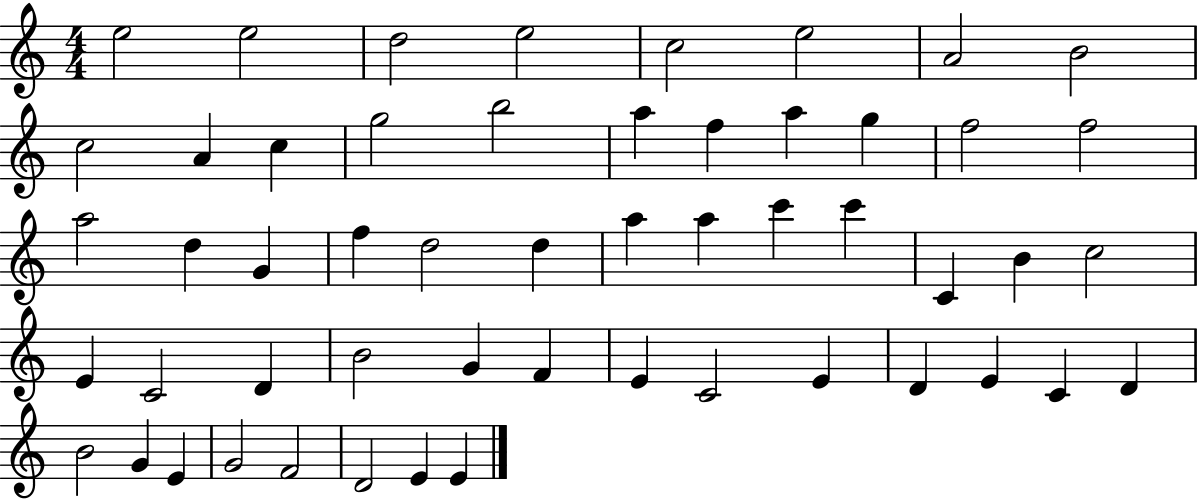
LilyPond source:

{
  \clef treble
  \numericTimeSignature
  \time 4/4
  \key c \major
  e''2 e''2 | d''2 e''2 | c''2 e''2 | a'2 b'2 | \break c''2 a'4 c''4 | g''2 b''2 | a''4 f''4 a''4 g''4 | f''2 f''2 | \break a''2 d''4 g'4 | f''4 d''2 d''4 | a''4 a''4 c'''4 c'''4 | c'4 b'4 c''2 | \break e'4 c'2 d'4 | b'2 g'4 f'4 | e'4 c'2 e'4 | d'4 e'4 c'4 d'4 | \break b'2 g'4 e'4 | g'2 f'2 | d'2 e'4 e'4 | \bar "|."
}